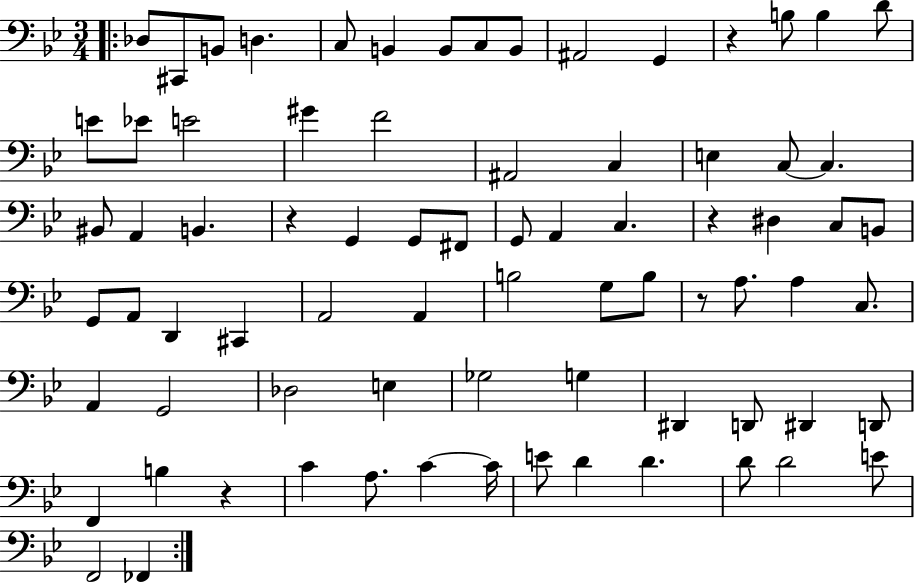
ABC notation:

X:1
T:
M:3/4
L:1/8
K:Bb clef=bass
|: _D, ^C,, =B,, =D,3 | C, =B,,2 =B,, C, =B,, | ^A,,4 G,,2 | z2 =B, =B,2 D |
=E _E =E4 | ^G2 F4 | ^A,,4 C,2 | =E,2 C,- C,3 |
^B,, A,,2 =B,,3 | z2 G,,2 G,, ^F,, | G,, A,,2 C,3 | z2 ^D,2 C, =B,, |
G,, A,, D,,2 ^C,,2 | A,,4 A,,2 | =B,4 G, =B, | z A,3/2 A,2 C,3/2 |
A,,2 G,,4 | _D,4 =E,2 | _G,4 =G,2 | ^D,,2 =D,, ^D,,2 =D,, |
F,,2 =B,2 z2 | C2 A,3/2 C2- C/2 | =E D2 D3 | D D4 =E |
F,,4 _F,,2 :|